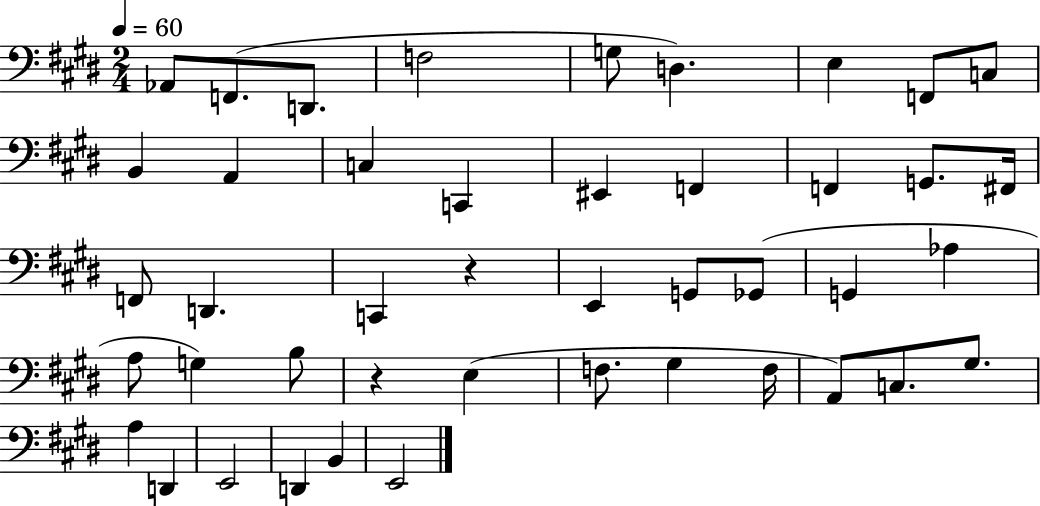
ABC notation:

X:1
T:
M:2/4
L:1/8
Q:1/4=60
K:E clef=bass
_A,, (=F,,3/2 =D,,3/2 | =F,4 | =G, =D,3) | E,2 =F,, =C, |
B,,2 A,,2 | =C,2 =C,,2 | ^E,,2 =F,,2 | =F,,2 =G,,3/2 ^F,,/2 |
=F,, =D,,3 | =C,,2 z2 | E,,2 =G,, (_G,, | =G,,2 _A,2 |
A, =G,2) B, | z2 (E,2 | =F,3/2 G,2 =F,/2 | A,,) =C,3/2 G,3/2 |
A,2 =D,,2 | E,,4 | =D,,2 B,,2 | E,,4 |]